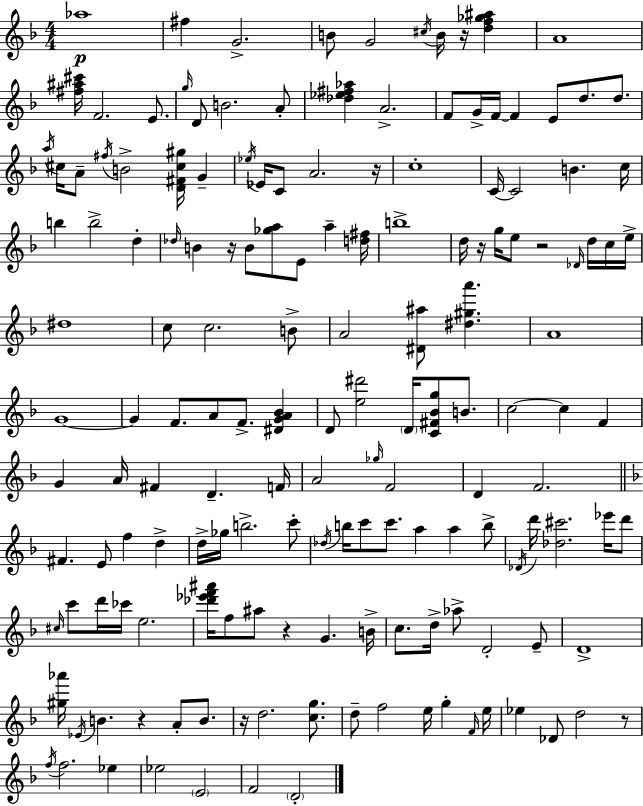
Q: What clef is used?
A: treble